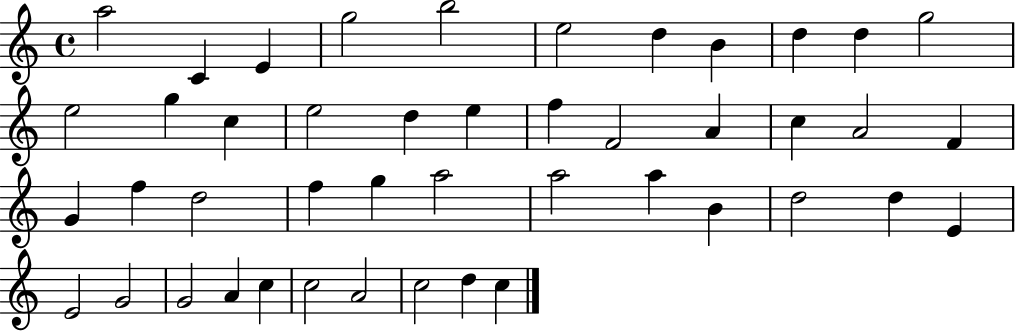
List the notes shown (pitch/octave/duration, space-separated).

A5/h C4/q E4/q G5/h B5/h E5/h D5/q B4/q D5/q D5/q G5/h E5/h G5/q C5/q E5/h D5/q E5/q F5/q F4/h A4/q C5/q A4/h F4/q G4/q F5/q D5/h F5/q G5/q A5/h A5/h A5/q B4/q D5/h D5/q E4/q E4/h G4/h G4/h A4/q C5/q C5/h A4/h C5/h D5/q C5/q